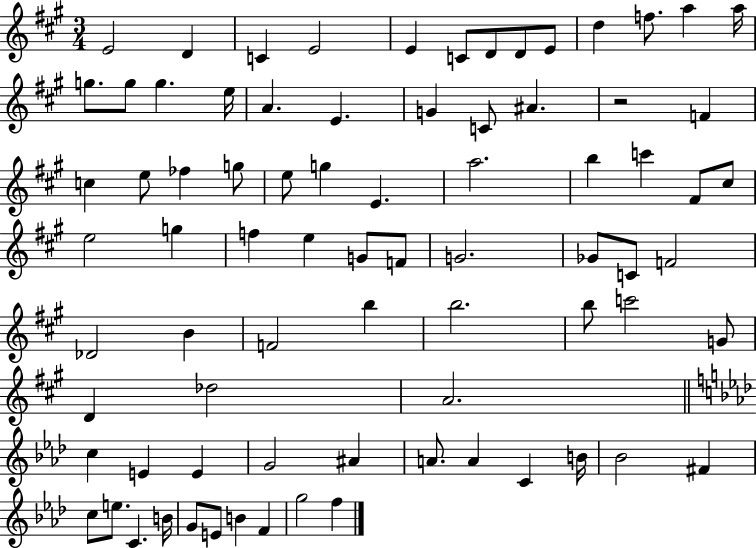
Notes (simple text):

E4/h D4/q C4/q E4/h E4/q C4/e D4/e D4/e E4/e D5/q F5/e. A5/q A5/s G5/e. G5/e G5/q. E5/s A4/q. E4/q. G4/q C4/e A#4/q. R/h F4/q C5/q E5/e Fb5/q G5/e E5/e G5/q E4/q. A5/h. B5/q C6/q F#4/e C#5/e E5/h G5/q F5/q E5/q G4/e F4/e G4/h. Gb4/e C4/e F4/h Db4/h B4/q F4/h B5/q B5/h. B5/e C6/h G4/e D4/q Db5/h A4/h. C5/q E4/q E4/q G4/h A#4/q A4/e. A4/q C4/q B4/s Bb4/h F#4/q C5/e E5/e. C4/q. B4/s G4/e E4/e B4/q F4/q G5/h F5/q